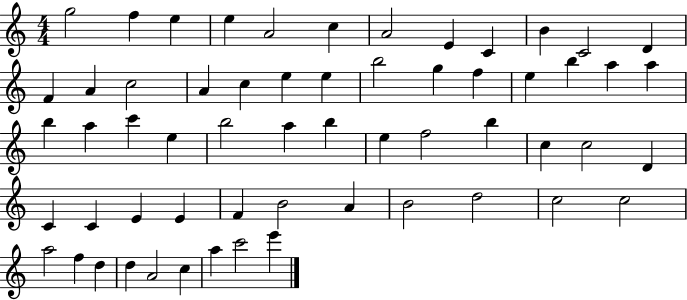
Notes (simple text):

G5/h F5/q E5/q E5/q A4/h C5/q A4/h E4/q C4/q B4/q C4/h D4/q F4/q A4/q C5/h A4/q C5/q E5/q E5/q B5/h G5/q F5/q E5/q B5/q A5/q A5/q B5/q A5/q C6/q E5/q B5/h A5/q B5/q E5/q F5/h B5/q C5/q C5/h D4/q C4/q C4/q E4/q E4/q F4/q B4/h A4/q B4/h D5/h C5/h C5/h A5/h F5/q D5/q D5/q A4/h C5/q A5/q C6/h E6/q